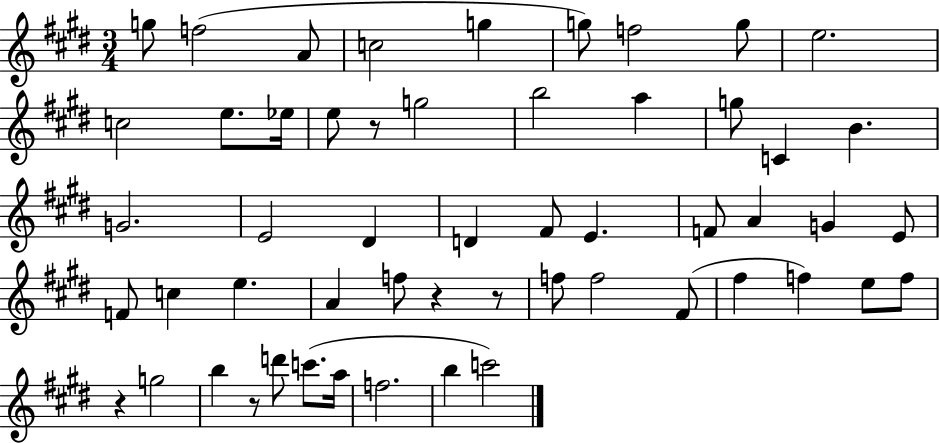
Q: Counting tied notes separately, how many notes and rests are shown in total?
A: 54